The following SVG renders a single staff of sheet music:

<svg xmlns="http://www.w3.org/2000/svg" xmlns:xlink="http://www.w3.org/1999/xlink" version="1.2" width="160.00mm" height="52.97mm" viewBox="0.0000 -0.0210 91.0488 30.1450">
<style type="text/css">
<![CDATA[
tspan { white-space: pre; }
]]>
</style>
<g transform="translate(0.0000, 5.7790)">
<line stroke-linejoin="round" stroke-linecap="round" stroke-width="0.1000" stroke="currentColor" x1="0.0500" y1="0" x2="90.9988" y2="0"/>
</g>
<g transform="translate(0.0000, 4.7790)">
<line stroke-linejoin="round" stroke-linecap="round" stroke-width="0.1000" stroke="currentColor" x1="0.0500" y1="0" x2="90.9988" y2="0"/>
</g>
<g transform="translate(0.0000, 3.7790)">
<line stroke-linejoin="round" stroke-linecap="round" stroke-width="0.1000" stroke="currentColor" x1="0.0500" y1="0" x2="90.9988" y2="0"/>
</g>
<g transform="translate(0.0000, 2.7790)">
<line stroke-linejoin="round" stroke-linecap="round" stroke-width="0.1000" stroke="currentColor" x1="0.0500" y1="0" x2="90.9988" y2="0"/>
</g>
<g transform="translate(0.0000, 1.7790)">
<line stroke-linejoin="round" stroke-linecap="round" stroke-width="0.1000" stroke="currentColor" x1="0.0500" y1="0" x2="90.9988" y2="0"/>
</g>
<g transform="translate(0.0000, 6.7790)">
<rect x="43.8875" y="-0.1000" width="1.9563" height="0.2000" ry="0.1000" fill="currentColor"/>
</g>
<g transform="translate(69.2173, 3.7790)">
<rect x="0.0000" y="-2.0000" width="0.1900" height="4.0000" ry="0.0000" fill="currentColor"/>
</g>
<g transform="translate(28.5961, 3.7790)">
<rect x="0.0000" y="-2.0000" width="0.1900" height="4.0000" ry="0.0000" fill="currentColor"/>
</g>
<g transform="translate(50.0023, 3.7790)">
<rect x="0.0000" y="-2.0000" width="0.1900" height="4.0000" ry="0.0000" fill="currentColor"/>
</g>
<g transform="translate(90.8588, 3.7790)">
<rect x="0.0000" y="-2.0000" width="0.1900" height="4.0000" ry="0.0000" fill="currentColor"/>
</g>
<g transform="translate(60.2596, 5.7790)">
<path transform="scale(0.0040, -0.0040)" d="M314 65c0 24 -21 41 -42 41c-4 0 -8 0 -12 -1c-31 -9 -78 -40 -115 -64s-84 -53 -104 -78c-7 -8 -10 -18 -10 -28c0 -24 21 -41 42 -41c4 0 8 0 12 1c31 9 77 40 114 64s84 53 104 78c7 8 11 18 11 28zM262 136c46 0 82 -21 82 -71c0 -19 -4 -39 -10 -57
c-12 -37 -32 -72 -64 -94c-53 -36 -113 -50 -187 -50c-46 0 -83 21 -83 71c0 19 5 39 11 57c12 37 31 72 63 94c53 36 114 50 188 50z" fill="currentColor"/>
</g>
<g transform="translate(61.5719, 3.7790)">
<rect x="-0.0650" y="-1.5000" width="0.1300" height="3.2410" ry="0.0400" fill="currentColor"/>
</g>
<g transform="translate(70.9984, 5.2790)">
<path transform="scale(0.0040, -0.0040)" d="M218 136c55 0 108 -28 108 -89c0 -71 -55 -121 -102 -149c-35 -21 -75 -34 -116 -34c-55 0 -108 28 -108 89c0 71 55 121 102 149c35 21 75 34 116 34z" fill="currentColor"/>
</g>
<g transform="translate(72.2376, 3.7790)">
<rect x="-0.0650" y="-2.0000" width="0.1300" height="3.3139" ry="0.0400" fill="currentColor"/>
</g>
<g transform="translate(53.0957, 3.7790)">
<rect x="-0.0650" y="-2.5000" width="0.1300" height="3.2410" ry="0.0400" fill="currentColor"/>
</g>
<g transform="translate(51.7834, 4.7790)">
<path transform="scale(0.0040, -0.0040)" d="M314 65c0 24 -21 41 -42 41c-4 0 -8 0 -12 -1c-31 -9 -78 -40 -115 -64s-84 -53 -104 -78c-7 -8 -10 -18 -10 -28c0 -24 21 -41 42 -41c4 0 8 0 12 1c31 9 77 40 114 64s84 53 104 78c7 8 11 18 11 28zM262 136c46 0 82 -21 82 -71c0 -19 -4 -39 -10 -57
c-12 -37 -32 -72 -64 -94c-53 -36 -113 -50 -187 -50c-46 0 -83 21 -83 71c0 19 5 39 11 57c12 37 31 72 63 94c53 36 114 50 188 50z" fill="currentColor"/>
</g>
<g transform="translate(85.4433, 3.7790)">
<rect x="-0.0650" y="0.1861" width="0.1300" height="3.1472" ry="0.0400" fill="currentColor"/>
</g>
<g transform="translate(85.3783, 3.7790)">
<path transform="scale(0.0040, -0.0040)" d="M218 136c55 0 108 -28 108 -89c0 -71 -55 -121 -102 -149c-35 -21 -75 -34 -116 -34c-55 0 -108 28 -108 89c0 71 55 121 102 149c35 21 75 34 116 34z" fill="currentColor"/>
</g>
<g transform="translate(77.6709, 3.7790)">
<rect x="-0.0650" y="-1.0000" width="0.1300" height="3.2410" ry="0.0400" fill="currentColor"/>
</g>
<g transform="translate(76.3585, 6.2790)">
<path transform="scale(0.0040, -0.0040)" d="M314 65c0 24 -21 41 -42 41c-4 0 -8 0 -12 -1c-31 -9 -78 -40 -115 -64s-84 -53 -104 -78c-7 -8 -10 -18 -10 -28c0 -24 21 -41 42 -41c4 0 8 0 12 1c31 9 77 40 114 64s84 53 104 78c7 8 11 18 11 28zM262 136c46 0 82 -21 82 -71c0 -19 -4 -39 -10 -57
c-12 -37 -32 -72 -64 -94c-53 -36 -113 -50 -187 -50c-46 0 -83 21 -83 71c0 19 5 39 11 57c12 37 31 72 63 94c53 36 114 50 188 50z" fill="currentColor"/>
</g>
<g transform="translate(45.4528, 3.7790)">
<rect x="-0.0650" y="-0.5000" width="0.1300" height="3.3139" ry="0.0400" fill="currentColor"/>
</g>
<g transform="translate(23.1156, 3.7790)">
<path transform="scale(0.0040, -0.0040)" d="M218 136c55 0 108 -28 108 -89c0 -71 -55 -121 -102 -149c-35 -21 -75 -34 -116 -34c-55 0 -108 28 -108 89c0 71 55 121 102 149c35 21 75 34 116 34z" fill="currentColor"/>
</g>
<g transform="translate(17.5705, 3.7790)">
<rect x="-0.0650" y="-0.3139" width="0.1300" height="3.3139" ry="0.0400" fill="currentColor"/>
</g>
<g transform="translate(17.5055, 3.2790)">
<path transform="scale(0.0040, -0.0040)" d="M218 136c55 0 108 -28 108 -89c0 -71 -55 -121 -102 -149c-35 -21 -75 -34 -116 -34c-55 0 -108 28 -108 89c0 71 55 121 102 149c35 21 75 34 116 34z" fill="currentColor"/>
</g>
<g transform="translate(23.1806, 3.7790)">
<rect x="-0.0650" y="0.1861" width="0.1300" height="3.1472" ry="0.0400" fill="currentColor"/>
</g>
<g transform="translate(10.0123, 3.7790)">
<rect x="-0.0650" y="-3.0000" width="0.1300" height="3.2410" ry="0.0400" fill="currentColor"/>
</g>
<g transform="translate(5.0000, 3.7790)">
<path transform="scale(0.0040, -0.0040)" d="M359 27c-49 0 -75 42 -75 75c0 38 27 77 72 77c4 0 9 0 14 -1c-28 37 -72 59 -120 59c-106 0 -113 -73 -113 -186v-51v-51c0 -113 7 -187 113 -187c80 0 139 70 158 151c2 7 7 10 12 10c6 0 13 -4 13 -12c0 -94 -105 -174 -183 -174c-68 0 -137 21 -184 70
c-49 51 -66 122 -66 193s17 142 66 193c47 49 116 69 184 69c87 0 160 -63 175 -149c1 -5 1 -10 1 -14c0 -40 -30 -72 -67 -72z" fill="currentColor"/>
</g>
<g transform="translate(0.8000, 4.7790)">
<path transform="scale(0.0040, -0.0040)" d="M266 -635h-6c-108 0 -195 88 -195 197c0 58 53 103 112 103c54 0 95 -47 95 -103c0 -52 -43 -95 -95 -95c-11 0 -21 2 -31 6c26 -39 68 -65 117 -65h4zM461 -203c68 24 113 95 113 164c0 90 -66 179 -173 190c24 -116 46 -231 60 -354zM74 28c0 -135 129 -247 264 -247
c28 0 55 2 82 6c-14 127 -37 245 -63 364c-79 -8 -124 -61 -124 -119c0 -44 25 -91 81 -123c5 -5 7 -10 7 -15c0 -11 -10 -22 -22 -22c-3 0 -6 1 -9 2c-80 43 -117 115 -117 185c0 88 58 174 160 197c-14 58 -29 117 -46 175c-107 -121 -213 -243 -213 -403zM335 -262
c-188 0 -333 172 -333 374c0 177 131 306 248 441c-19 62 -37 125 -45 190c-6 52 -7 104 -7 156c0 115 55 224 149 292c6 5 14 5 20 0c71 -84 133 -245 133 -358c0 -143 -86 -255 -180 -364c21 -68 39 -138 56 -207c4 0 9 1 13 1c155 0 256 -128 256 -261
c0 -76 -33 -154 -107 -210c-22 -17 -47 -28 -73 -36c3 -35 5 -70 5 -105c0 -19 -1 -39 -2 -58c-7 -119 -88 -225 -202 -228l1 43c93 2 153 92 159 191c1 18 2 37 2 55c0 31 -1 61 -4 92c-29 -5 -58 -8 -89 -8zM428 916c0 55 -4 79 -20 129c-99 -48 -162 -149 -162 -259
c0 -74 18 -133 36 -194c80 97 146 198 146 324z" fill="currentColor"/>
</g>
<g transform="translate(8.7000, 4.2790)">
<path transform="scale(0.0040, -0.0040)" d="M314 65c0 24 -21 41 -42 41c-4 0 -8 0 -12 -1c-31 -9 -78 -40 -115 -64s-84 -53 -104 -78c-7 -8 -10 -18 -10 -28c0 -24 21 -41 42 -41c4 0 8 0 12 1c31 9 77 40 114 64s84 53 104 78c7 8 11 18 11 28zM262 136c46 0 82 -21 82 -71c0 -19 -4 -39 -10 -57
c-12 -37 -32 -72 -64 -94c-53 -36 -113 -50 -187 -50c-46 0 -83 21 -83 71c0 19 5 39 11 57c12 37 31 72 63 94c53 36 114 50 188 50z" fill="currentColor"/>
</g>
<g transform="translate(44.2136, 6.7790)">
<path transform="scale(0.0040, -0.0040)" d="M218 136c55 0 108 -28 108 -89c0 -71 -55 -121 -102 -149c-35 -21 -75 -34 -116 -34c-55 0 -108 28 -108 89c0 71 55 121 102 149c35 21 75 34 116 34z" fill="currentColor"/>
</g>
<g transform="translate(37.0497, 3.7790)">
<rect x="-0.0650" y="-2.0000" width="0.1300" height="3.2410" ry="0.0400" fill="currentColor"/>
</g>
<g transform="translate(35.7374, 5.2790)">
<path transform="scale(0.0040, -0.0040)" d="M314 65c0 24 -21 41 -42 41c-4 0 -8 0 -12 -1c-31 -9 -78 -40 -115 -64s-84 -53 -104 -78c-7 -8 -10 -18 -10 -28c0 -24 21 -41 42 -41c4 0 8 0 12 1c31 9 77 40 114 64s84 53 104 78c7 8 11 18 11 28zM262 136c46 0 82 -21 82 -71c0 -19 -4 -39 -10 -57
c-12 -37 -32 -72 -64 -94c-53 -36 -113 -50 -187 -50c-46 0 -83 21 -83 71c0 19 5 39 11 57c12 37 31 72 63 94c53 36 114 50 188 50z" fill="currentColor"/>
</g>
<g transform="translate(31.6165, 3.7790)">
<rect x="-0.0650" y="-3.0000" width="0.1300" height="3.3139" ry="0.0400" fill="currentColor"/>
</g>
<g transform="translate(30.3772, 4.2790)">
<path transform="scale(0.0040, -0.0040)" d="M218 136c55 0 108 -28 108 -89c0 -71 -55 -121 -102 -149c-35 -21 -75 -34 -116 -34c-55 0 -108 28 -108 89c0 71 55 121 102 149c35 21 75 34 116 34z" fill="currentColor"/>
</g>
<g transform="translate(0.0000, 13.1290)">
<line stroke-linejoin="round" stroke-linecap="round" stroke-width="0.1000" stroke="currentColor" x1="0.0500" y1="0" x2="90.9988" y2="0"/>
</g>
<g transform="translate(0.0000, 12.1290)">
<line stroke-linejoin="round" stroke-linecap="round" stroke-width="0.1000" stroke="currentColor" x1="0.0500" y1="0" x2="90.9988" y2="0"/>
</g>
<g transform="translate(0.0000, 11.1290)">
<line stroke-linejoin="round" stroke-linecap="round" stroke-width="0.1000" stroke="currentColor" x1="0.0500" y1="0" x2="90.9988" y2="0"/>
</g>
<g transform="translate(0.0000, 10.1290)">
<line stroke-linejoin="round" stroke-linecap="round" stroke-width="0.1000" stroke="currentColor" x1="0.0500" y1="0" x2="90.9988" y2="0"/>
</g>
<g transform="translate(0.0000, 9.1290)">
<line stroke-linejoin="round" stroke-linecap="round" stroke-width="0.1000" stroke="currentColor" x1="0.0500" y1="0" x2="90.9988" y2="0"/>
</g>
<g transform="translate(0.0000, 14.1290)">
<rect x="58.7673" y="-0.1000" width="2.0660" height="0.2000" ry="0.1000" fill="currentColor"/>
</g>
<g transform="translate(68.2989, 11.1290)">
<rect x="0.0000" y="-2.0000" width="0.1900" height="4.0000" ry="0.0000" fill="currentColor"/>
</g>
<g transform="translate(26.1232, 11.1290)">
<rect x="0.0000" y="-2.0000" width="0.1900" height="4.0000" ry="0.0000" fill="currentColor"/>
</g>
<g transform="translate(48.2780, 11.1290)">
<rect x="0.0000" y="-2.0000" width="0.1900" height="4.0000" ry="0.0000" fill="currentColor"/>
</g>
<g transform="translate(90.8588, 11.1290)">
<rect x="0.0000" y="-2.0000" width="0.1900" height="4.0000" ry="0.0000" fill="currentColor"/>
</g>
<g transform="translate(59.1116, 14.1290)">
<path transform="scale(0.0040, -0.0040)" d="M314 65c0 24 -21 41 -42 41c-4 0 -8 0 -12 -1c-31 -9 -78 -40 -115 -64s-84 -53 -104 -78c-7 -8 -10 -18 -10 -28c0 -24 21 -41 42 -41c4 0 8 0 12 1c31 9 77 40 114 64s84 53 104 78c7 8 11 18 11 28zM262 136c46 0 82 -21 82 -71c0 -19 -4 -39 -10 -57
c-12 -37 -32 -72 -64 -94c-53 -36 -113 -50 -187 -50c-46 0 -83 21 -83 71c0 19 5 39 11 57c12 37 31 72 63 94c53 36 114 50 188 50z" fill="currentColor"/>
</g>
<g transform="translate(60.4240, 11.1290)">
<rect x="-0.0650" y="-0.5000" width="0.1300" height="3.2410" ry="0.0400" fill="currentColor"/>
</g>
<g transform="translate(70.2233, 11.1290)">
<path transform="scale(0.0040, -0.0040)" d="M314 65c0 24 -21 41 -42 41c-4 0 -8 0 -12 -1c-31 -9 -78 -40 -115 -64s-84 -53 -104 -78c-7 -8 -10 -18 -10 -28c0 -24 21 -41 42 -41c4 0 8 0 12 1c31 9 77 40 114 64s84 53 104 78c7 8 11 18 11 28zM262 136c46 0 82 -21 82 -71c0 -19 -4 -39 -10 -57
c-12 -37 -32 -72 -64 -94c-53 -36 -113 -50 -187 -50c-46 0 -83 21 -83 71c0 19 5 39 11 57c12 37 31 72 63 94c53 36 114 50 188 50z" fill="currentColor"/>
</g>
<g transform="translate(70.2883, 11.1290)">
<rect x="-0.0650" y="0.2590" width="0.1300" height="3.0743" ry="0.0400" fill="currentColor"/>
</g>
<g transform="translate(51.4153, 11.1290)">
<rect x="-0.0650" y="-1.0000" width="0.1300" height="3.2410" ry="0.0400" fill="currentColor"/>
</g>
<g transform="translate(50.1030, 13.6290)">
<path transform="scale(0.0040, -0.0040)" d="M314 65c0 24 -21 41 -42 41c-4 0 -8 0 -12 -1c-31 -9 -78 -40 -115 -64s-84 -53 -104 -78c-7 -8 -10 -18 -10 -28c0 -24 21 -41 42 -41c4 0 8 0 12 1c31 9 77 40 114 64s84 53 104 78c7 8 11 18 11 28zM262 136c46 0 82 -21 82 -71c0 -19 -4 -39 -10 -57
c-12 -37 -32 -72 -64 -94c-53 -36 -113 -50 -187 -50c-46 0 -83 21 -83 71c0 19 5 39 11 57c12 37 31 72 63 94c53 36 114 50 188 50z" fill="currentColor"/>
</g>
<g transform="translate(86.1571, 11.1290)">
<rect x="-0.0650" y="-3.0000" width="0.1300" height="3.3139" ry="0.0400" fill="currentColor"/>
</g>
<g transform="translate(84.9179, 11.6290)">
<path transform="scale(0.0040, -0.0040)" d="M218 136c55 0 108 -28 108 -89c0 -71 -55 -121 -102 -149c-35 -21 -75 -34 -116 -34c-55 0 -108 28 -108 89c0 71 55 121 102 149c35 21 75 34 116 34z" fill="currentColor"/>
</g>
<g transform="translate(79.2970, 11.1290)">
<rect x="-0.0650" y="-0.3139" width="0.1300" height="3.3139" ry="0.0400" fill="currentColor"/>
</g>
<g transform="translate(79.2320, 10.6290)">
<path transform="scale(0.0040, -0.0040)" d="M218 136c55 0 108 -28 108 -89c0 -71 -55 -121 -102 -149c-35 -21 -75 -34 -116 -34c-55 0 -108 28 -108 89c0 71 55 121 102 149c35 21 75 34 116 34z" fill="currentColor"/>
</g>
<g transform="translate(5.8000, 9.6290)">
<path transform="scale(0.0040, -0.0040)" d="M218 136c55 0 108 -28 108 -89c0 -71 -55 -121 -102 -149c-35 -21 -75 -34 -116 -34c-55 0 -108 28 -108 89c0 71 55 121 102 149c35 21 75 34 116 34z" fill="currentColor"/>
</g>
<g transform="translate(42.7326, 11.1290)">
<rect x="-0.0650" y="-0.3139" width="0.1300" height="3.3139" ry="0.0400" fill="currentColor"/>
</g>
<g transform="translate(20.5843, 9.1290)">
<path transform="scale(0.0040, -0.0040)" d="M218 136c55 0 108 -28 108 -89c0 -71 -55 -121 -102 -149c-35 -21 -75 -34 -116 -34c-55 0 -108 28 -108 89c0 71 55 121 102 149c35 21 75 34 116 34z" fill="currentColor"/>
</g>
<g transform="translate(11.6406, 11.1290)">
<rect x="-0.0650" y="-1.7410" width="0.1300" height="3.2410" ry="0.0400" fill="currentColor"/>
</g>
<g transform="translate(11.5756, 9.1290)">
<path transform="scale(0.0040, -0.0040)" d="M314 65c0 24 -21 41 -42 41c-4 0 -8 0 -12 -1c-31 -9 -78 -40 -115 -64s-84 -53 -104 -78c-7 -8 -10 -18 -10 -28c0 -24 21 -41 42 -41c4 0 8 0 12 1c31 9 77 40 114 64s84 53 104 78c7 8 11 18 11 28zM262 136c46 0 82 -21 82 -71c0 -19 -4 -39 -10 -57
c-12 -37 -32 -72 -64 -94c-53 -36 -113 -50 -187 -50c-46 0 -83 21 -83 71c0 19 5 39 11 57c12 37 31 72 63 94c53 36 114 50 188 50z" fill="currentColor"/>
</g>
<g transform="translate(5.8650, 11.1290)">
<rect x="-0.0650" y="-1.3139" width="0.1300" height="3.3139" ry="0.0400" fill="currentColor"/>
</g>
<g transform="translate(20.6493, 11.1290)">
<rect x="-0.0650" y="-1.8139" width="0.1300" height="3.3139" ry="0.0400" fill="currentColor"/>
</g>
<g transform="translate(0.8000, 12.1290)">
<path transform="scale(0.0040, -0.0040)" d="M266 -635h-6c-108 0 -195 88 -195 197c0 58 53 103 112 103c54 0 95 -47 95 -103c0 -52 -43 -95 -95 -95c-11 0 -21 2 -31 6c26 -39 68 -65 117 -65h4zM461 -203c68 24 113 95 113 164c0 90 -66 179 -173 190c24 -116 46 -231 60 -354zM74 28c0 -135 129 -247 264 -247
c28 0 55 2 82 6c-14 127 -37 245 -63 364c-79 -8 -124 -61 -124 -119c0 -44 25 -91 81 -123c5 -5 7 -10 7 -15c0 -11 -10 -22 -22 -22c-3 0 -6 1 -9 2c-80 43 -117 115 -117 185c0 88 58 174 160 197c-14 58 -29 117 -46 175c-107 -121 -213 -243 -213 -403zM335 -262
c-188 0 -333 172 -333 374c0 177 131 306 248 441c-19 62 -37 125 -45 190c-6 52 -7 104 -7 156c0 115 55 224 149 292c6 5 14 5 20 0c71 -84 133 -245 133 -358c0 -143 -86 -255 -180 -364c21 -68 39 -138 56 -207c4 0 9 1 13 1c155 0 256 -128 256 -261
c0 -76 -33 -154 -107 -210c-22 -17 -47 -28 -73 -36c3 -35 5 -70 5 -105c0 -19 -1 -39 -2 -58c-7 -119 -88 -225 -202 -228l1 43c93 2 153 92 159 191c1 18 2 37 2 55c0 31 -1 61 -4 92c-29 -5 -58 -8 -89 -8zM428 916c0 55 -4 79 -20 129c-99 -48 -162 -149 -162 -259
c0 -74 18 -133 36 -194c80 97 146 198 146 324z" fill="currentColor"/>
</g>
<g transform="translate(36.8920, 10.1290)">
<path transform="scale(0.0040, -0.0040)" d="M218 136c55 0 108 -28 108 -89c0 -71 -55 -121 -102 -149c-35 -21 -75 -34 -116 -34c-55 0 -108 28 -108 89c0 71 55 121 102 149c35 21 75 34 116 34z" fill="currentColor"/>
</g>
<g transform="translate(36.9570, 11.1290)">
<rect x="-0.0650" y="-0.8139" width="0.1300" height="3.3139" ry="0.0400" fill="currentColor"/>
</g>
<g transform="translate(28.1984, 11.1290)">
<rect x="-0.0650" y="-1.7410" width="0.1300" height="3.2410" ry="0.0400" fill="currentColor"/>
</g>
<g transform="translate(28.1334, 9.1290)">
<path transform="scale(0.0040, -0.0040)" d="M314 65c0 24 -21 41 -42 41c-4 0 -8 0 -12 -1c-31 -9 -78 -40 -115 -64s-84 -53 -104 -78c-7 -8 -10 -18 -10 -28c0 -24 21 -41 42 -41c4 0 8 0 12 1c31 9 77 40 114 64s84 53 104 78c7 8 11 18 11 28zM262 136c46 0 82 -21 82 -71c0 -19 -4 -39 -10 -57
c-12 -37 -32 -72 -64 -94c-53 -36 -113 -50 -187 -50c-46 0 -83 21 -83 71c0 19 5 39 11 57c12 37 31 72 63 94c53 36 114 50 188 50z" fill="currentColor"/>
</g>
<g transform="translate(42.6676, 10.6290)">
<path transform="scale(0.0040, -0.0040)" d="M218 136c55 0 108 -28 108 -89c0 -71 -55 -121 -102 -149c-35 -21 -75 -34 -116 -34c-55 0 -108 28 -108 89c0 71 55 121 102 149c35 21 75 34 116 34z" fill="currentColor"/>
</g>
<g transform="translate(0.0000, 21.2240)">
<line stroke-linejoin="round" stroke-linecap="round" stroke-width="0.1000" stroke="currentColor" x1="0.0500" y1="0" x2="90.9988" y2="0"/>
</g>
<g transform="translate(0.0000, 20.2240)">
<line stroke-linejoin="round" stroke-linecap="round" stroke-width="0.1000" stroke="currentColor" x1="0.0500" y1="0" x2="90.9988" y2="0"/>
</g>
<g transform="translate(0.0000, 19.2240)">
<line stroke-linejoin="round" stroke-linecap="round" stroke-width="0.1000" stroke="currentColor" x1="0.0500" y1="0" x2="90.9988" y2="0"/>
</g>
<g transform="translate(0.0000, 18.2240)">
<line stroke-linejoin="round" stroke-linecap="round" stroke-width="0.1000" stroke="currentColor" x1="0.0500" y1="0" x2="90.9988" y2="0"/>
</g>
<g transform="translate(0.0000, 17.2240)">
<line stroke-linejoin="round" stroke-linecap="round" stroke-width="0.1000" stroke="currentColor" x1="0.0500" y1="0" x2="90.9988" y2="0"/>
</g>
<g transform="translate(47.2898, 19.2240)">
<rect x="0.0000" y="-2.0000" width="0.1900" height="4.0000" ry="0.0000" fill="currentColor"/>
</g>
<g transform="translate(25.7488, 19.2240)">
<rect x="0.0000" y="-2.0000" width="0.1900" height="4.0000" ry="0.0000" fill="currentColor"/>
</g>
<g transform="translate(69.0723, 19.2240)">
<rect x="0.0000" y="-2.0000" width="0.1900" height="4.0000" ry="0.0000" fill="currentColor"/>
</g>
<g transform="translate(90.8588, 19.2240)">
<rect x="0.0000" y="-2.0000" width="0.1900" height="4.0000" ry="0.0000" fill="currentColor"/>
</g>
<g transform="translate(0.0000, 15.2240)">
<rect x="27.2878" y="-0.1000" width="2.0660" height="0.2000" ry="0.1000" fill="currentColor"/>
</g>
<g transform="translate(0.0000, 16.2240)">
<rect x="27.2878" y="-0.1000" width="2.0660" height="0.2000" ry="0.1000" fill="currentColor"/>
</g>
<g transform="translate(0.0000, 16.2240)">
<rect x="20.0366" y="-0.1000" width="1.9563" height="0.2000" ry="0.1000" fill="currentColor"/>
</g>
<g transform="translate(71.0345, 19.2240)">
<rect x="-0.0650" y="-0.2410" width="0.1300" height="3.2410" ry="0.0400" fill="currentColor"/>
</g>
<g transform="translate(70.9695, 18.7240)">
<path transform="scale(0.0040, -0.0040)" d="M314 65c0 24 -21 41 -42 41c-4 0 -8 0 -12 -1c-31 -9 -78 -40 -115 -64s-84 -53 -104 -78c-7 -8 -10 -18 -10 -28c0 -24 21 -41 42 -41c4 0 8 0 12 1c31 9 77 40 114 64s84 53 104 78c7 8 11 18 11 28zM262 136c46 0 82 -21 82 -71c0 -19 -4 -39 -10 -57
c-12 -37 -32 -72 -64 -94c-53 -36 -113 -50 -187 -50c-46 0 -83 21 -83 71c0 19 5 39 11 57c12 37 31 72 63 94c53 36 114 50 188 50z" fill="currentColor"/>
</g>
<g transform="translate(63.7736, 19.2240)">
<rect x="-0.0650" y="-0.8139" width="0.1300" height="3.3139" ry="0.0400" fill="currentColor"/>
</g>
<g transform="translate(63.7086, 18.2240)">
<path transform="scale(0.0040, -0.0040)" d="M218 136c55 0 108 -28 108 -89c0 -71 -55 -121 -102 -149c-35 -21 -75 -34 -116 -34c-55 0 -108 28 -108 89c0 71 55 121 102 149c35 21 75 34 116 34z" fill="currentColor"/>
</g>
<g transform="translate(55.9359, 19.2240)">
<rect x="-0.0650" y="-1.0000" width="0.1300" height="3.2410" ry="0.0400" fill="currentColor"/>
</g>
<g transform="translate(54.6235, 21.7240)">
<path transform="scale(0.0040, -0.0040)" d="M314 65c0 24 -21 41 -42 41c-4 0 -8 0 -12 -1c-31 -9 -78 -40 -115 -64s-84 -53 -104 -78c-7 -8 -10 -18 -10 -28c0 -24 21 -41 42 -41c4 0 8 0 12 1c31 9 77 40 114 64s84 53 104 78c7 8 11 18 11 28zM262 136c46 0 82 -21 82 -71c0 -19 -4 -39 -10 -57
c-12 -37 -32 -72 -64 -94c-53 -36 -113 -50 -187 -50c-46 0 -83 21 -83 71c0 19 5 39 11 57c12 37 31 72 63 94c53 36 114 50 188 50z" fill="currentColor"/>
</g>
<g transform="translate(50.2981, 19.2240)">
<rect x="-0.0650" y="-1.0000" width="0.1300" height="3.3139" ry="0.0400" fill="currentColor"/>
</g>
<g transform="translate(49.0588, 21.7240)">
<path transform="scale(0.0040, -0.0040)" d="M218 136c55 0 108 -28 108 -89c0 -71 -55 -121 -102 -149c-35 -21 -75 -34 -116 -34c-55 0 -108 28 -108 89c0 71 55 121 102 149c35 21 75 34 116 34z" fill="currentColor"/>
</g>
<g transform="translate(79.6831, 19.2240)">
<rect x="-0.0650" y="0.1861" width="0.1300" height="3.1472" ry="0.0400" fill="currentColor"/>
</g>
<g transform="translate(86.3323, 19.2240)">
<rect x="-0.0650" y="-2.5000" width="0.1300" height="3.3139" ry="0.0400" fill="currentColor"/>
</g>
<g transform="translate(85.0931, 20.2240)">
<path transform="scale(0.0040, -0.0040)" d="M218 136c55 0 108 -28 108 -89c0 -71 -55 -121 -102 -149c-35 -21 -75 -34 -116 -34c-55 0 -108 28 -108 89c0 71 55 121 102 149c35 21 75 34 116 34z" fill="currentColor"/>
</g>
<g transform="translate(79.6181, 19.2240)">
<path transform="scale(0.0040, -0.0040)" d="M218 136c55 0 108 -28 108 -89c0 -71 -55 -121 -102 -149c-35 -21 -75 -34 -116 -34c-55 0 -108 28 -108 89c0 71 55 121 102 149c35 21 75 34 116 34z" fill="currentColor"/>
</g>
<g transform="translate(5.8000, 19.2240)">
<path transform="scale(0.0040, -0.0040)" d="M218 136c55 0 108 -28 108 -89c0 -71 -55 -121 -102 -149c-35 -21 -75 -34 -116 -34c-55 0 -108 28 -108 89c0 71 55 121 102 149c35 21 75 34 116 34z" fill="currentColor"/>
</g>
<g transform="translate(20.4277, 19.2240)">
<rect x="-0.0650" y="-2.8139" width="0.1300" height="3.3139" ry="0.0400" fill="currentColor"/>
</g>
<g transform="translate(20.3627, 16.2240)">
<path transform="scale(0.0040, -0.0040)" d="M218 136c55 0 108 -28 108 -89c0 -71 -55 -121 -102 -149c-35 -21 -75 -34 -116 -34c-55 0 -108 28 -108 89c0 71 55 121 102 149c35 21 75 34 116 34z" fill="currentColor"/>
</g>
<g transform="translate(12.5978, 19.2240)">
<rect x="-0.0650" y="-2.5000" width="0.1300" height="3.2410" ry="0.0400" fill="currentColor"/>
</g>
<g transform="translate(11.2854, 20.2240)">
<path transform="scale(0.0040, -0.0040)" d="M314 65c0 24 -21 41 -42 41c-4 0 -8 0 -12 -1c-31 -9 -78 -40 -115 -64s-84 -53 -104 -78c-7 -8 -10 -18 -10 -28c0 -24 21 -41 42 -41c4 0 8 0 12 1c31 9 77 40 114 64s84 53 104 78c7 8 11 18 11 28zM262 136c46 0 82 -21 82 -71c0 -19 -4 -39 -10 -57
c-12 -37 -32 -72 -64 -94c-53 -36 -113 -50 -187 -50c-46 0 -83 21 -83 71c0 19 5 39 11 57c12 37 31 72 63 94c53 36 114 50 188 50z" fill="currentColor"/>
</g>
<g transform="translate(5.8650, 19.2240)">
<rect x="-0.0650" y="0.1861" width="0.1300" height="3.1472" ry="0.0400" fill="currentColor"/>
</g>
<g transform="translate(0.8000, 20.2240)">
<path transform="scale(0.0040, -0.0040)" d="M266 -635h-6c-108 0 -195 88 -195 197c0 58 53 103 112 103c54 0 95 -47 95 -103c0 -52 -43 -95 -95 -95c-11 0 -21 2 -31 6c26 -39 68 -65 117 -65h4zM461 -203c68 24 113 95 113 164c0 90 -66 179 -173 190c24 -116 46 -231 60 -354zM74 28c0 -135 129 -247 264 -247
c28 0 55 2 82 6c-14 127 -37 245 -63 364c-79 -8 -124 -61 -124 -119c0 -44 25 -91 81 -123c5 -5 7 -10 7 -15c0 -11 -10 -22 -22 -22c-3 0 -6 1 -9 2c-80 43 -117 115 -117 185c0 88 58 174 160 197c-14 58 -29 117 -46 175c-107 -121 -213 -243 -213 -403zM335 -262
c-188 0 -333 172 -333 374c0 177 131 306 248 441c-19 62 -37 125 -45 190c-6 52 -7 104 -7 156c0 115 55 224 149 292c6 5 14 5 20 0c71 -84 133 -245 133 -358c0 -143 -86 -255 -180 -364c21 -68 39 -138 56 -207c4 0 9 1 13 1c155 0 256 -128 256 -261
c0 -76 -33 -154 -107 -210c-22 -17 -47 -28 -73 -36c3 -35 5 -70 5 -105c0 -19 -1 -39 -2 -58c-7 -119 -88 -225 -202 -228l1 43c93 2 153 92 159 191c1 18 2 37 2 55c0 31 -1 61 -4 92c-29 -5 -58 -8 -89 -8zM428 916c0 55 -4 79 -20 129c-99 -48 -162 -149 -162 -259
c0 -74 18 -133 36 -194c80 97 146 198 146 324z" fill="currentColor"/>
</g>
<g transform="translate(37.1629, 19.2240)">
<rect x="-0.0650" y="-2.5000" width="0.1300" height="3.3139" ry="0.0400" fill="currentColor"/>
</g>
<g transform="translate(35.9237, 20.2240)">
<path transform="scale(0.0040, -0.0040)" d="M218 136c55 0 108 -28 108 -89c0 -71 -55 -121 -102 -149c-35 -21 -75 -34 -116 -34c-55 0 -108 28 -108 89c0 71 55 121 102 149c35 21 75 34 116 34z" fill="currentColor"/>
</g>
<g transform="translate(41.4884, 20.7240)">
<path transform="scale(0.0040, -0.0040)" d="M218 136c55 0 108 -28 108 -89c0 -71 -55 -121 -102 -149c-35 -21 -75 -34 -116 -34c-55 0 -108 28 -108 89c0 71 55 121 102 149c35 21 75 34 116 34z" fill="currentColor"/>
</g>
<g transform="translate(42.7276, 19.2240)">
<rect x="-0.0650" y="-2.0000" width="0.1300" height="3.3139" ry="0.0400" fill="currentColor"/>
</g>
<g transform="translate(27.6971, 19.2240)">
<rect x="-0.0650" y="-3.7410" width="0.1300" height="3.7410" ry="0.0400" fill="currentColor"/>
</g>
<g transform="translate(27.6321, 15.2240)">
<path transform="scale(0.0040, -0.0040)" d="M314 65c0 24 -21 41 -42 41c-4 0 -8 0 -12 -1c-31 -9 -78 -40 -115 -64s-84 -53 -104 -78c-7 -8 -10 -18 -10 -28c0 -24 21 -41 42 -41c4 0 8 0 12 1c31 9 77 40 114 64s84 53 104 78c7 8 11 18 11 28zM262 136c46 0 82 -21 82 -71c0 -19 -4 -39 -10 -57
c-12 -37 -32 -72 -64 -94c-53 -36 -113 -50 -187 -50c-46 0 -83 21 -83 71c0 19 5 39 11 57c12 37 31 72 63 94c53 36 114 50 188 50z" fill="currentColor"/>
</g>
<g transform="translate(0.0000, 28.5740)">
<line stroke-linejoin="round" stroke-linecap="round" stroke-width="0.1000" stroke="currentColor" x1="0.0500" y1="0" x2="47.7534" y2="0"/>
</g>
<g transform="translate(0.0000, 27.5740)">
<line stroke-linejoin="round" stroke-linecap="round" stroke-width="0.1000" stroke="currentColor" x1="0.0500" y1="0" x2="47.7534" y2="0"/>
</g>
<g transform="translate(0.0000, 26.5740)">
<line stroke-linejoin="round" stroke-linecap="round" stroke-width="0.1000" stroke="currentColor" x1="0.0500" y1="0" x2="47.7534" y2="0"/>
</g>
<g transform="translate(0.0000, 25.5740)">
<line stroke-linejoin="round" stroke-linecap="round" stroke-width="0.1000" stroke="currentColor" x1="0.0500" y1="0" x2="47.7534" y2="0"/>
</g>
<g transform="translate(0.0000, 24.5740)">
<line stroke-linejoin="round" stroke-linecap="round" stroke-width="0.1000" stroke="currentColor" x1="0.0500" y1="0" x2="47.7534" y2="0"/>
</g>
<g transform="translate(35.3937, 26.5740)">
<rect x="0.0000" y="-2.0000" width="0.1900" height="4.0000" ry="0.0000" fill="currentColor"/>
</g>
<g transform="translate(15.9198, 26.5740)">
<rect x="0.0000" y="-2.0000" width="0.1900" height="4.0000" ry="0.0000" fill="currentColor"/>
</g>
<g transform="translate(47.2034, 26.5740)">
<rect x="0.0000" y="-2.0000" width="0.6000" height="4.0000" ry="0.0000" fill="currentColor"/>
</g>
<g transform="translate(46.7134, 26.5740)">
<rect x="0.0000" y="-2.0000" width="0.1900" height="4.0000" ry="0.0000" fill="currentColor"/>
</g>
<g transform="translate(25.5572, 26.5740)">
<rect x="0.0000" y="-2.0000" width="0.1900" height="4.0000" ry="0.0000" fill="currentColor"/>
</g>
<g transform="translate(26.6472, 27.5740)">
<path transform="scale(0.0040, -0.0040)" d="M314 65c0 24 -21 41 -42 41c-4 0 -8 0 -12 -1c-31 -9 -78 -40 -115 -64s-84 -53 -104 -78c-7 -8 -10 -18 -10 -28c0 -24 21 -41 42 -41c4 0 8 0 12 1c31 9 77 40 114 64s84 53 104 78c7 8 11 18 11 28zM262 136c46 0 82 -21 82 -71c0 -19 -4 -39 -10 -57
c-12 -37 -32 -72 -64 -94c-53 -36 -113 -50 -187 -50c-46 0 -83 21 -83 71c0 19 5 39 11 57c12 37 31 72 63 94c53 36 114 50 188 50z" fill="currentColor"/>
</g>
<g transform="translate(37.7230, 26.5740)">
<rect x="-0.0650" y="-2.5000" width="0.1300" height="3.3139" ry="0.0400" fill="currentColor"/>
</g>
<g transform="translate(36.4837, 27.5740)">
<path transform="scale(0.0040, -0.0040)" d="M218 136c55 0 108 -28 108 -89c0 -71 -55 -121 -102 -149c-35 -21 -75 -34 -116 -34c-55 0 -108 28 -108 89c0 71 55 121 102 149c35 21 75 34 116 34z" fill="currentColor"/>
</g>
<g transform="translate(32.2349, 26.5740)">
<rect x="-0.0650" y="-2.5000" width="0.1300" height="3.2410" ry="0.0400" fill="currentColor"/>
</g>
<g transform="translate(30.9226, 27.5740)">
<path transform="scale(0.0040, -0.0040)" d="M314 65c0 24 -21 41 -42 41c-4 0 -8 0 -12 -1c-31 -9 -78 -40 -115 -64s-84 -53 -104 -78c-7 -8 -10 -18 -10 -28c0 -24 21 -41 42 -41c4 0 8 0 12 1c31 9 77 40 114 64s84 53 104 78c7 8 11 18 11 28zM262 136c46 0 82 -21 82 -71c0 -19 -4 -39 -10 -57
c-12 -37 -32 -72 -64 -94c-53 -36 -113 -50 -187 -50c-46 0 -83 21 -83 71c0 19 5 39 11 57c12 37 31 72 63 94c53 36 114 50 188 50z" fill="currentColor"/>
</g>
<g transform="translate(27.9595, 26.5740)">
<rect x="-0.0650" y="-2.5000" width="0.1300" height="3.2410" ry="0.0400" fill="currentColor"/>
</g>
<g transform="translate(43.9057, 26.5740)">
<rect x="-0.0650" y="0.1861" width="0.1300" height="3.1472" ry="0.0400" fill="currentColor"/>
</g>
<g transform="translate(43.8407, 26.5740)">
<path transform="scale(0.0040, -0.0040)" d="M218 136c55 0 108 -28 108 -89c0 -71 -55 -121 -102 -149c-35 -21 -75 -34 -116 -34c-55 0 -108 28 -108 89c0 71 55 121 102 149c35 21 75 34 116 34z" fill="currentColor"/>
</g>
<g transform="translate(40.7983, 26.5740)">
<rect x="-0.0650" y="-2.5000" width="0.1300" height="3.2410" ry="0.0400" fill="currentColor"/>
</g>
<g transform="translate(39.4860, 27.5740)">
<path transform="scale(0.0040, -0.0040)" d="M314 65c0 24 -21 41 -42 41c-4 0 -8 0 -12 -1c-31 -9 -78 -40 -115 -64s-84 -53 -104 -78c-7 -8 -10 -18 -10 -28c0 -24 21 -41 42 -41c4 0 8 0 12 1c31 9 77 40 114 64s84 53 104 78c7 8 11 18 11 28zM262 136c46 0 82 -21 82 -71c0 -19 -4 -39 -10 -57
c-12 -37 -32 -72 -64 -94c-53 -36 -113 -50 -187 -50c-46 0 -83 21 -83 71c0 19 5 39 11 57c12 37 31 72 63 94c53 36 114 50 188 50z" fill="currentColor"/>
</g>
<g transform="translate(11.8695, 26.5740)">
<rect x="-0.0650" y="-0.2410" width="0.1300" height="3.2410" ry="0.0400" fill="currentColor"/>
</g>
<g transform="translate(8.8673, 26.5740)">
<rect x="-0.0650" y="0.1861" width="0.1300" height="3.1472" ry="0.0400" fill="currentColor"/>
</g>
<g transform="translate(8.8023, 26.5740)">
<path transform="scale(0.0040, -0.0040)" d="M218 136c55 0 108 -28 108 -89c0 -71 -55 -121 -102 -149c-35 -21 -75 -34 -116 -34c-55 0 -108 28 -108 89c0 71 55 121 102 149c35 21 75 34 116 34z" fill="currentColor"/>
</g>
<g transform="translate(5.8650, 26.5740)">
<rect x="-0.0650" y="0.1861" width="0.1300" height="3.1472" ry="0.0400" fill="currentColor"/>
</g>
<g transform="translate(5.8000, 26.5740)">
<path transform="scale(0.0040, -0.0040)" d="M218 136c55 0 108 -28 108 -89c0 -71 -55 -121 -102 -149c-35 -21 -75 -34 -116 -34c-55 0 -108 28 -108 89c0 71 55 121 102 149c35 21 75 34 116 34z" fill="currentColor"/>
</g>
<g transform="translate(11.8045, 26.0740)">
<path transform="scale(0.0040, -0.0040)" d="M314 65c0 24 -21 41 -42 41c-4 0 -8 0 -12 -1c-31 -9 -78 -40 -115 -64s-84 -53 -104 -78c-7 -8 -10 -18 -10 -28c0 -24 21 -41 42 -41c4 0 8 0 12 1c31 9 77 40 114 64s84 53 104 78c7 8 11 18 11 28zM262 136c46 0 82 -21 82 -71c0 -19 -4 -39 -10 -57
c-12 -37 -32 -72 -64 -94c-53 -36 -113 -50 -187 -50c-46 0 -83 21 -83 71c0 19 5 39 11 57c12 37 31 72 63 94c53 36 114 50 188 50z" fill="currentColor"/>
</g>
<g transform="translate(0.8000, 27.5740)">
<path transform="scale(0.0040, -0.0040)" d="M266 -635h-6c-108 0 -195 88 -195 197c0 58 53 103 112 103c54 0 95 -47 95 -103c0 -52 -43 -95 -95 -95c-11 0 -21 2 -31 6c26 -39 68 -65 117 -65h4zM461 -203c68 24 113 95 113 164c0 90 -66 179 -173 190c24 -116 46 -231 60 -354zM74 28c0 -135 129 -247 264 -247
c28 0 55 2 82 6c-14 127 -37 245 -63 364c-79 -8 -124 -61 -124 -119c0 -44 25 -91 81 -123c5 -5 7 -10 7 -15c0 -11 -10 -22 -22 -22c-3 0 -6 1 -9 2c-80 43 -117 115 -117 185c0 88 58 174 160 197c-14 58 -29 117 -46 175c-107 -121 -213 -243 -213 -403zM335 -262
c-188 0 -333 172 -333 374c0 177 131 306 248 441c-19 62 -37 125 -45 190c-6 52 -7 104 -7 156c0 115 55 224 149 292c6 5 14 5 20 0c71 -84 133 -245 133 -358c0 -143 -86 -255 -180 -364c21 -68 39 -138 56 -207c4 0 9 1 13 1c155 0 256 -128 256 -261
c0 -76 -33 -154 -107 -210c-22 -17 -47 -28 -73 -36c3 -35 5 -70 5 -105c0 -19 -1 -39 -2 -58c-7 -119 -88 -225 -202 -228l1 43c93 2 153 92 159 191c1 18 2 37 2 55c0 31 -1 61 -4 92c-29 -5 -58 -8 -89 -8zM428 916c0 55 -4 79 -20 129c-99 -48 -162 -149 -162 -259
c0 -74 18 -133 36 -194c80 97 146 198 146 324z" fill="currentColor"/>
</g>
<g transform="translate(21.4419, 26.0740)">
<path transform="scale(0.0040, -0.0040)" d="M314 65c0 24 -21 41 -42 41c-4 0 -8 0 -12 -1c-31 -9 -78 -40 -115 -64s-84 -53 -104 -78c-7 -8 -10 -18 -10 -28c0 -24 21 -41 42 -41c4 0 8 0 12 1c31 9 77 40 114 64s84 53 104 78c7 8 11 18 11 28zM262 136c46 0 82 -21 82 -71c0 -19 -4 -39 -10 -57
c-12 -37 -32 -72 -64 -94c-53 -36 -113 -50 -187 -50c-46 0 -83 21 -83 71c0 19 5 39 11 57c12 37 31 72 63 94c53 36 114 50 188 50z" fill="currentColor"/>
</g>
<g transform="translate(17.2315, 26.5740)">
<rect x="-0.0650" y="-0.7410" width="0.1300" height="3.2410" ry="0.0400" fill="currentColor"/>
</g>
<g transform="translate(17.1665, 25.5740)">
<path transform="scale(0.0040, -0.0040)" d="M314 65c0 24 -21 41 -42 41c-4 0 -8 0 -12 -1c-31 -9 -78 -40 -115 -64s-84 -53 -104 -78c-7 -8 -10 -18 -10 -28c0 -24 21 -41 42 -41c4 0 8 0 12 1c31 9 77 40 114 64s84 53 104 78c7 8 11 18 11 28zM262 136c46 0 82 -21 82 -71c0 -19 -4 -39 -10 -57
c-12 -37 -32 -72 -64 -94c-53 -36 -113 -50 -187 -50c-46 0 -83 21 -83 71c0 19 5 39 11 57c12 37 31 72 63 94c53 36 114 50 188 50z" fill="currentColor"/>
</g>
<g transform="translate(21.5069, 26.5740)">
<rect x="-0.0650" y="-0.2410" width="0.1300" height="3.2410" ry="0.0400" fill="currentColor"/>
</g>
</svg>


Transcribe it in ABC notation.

X:1
T:
M:C
L:1/8
K:C
A4 c2 B2 | A2 F4 C2 | G4 E4 | F2 D4 B2 |
e2 f4 f2 | f4 d2 c2 | D4 C4 | B4 c2 A2 |
B2 G4 a2 | c'4 G2 F2 | D2 D4 d2 | c4 B2 G2 |
B2 B2 c4 | d4 c4 | G4 G4 | G2 G4 B2 |]